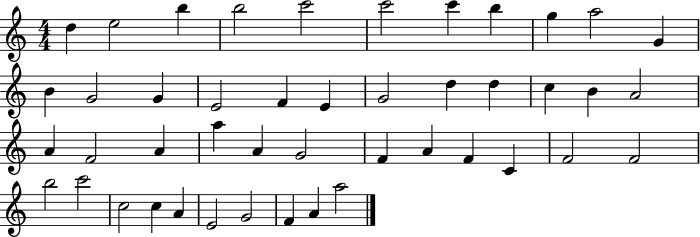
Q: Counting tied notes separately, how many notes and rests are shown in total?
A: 45